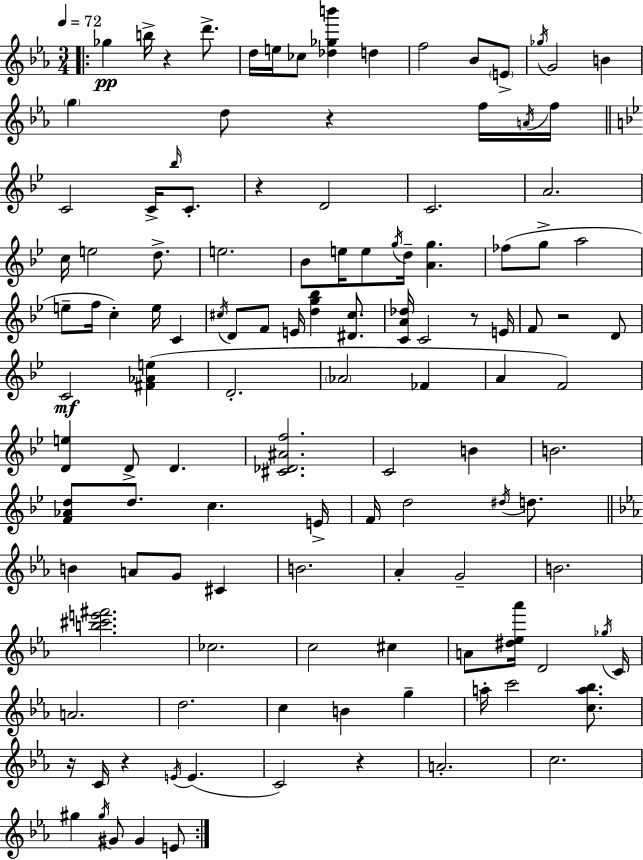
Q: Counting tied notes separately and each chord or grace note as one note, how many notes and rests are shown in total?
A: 121